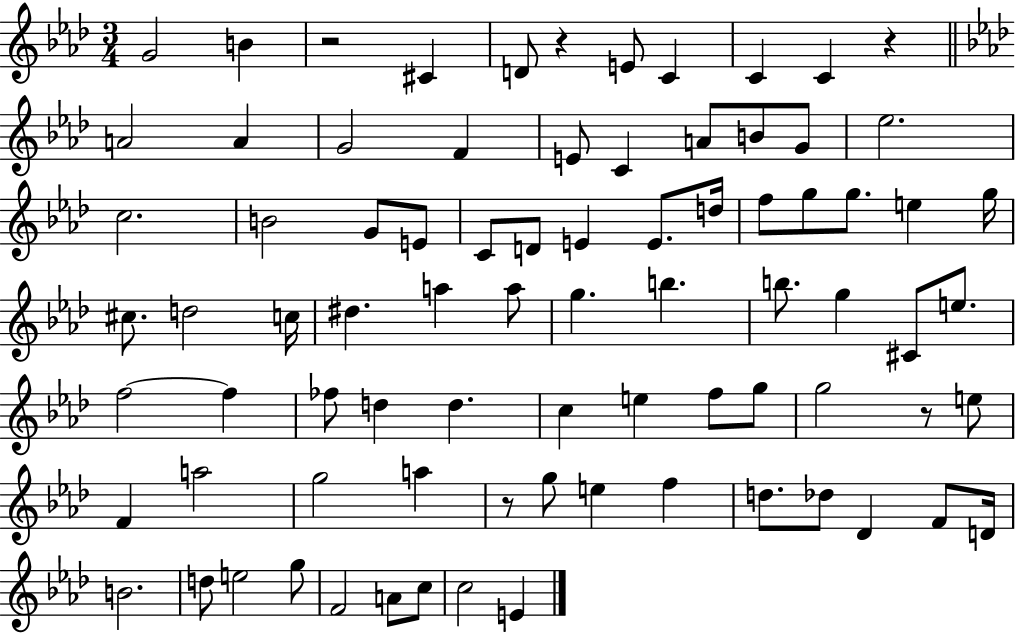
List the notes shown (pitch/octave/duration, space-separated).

G4/h B4/q R/h C#4/q D4/e R/q E4/e C4/q C4/q C4/q R/q A4/h A4/q G4/h F4/q E4/e C4/q A4/e B4/e G4/e Eb5/h. C5/h. B4/h G4/e E4/e C4/e D4/e E4/q E4/e. D5/s F5/e G5/e G5/e. E5/q G5/s C#5/e. D5/h C5/s D#5/q. A5/q A5/e G5/q. B5/q. B5/e. G5/q C#4/e E5/e. F5/h F5/q Fb5/e D5/q D5/q. C5/q E5/q F5/e G5/e G5/h R/e E5/e F4/q A5/h G5/h A5/q R/e G5/e E5/q F5/q D5/e. Db5/e Db4/q F4/e D4/s B4/h. D5/e E5/h G5/e F4/h A4/e C5/e C5/h E4/q